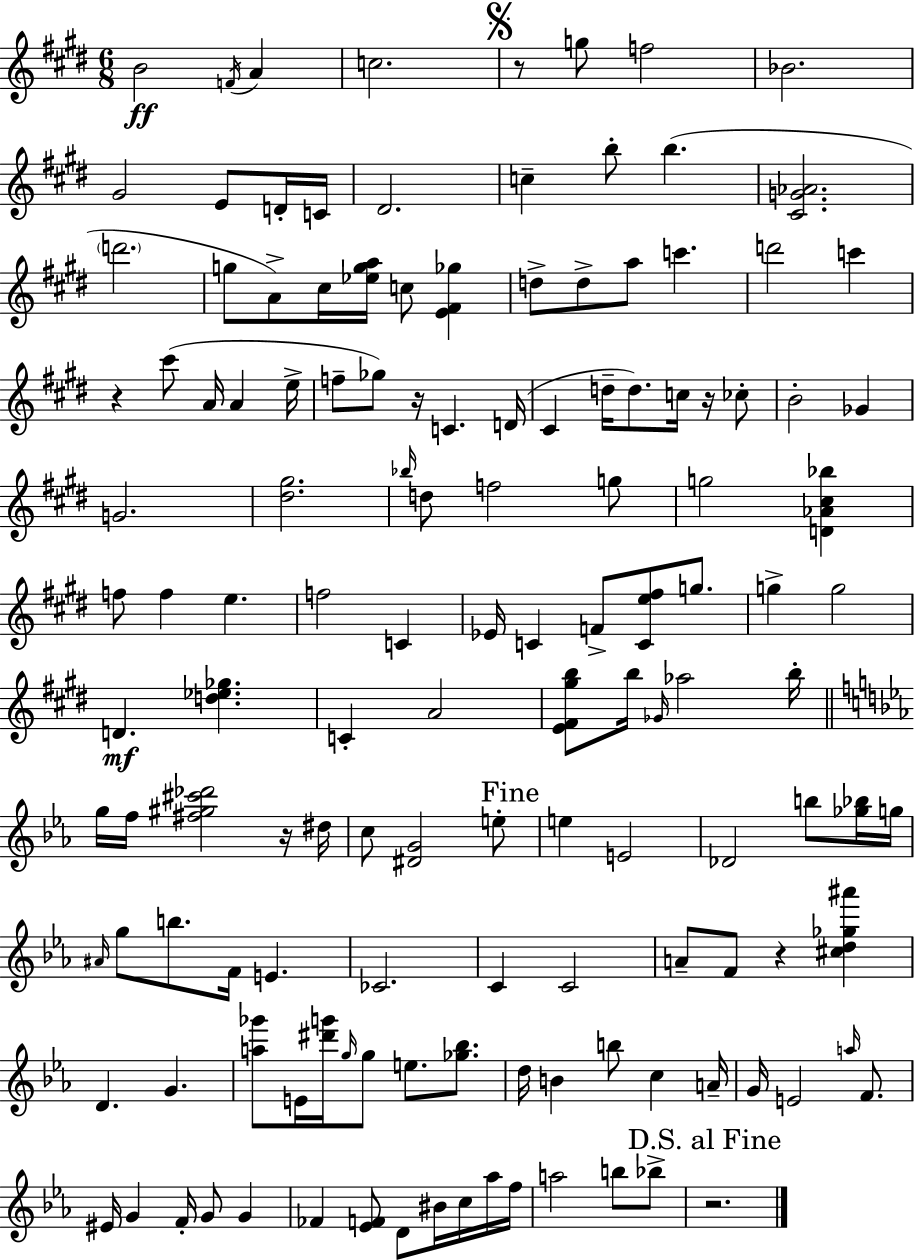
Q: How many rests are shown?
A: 7